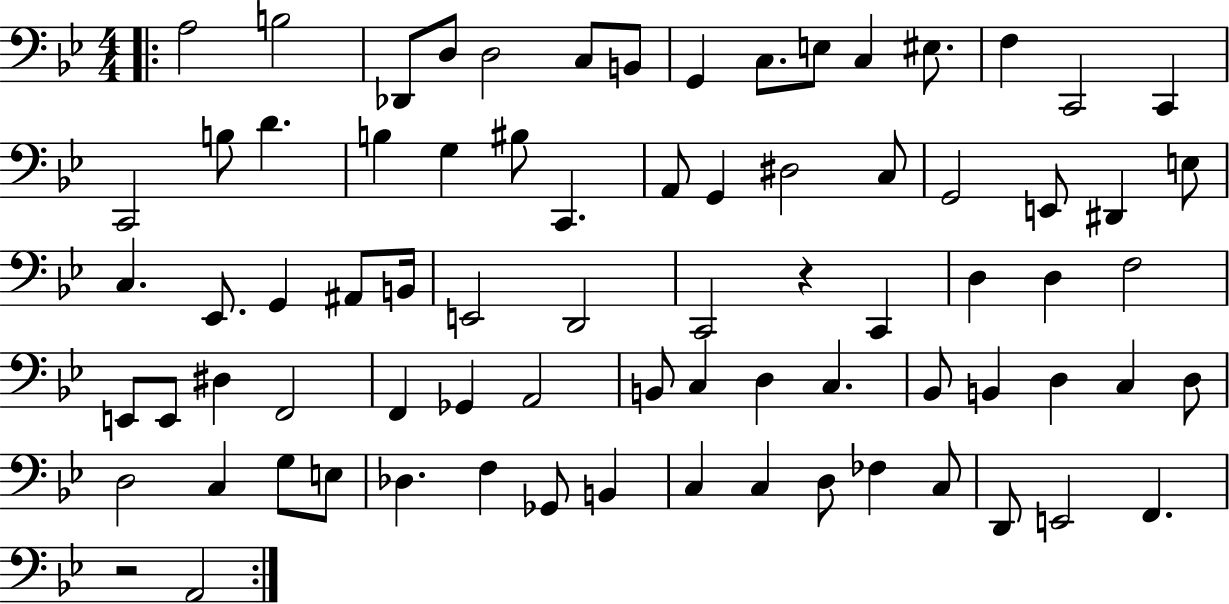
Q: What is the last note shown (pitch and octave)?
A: A2